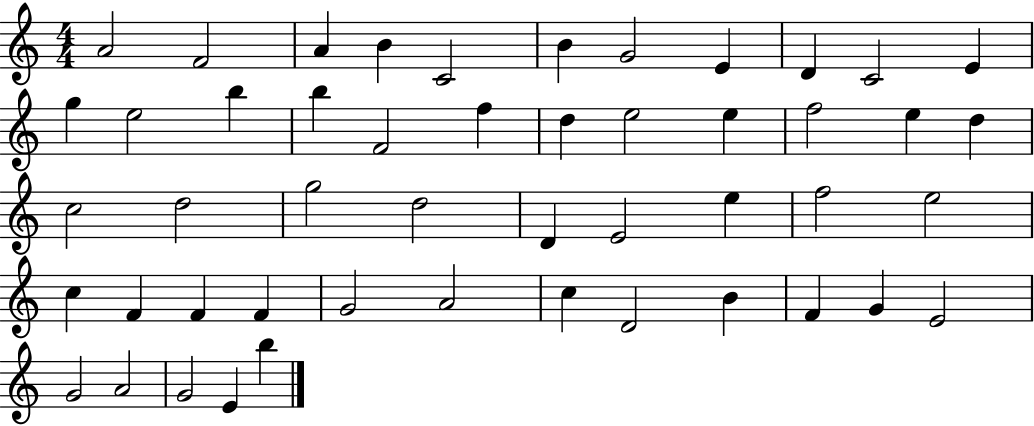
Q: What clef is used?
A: treble